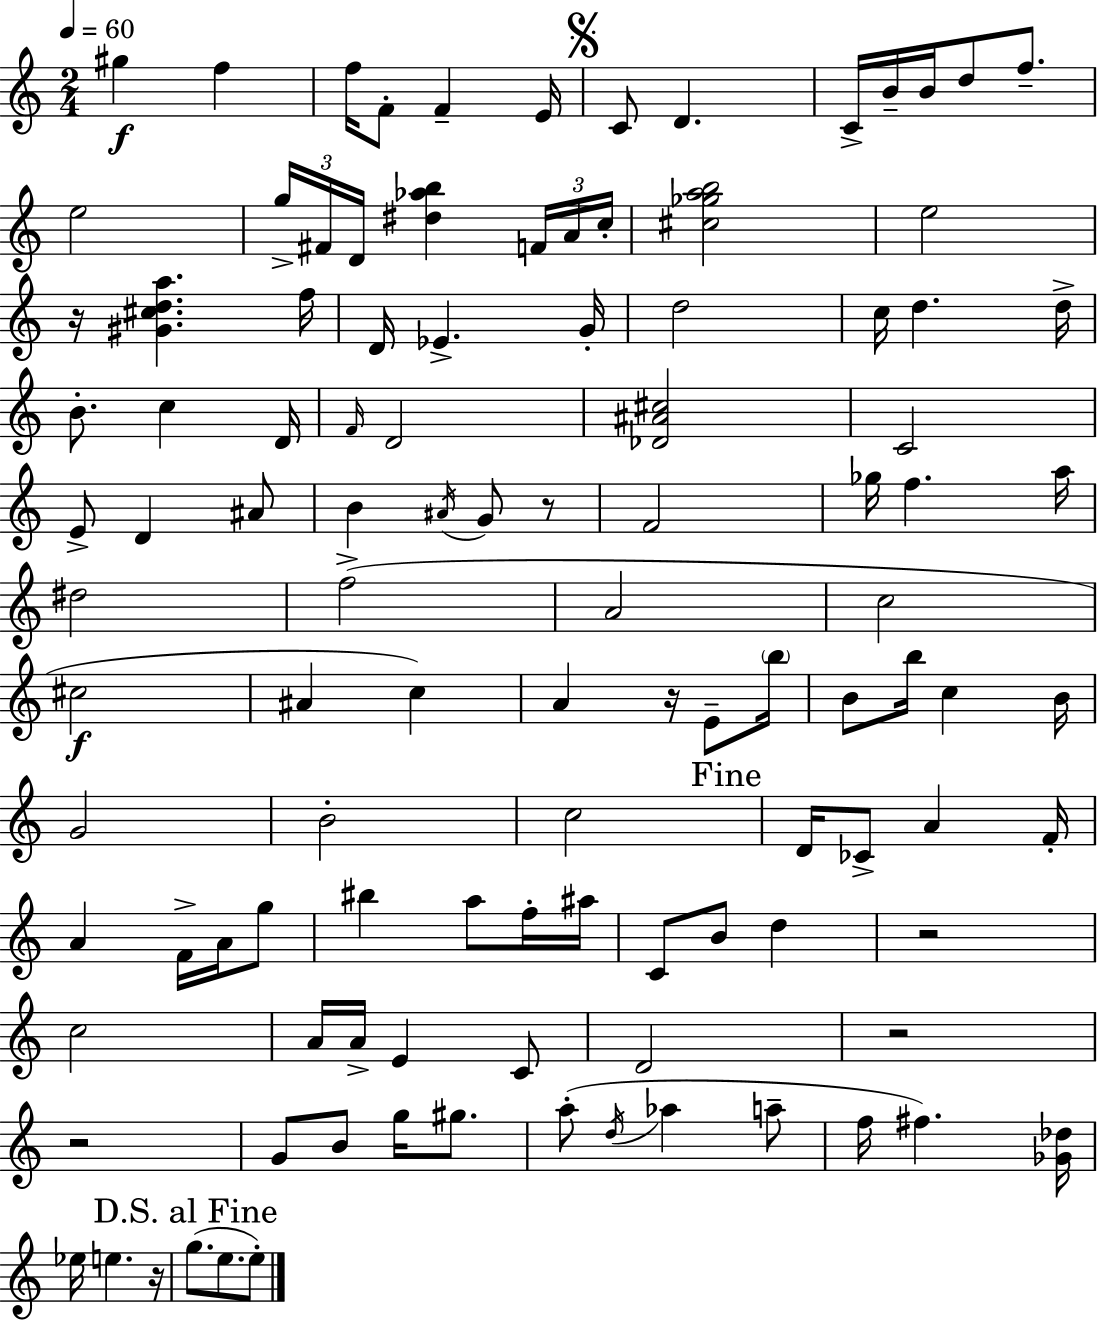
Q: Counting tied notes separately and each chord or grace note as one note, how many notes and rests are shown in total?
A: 110